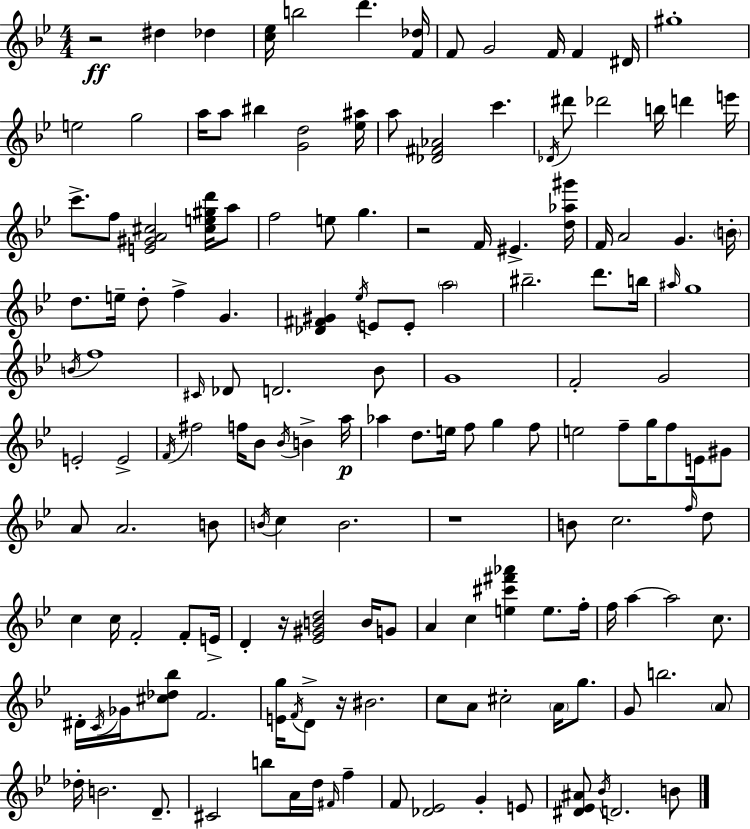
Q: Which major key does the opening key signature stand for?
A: Bb major